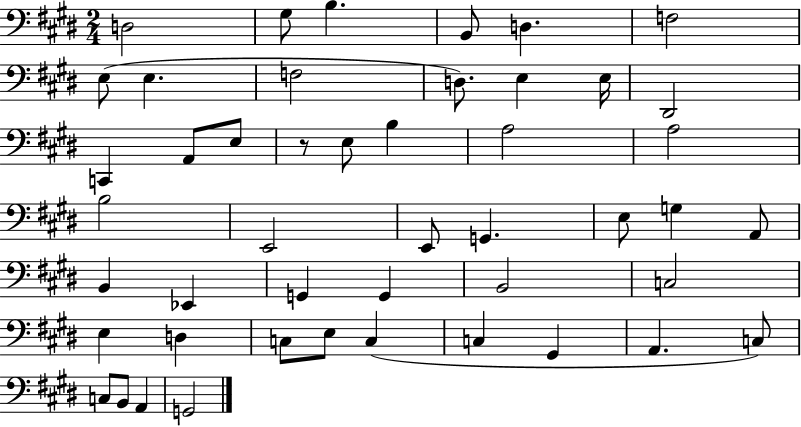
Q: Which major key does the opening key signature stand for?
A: E major